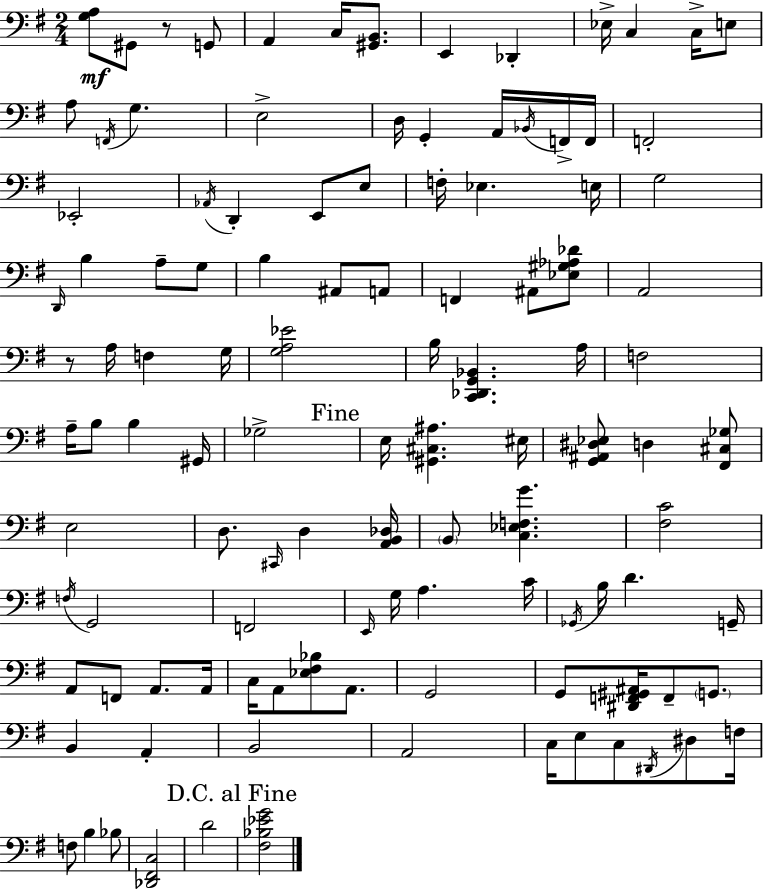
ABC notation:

X:1
T:
M:2/4
L:1/8
K:G clef=bass
!mf![G,A,] ^G,, z =G,, | A,,2 C,/2 [^G,,B,,]3/2 | E,,2 ._D,,2 | !accent!_E,/2 C,2 !accent!C,/2 =E, |
A, {/=F,,/2} G,3 | !accent!E,4 | D,/2 .G,,2 A,,/2 {/_B,,/2} !accent!=F,,/2 =F,,/2 | .=F,,4 |
._E,,4 | {/_A,,/2} .D,,2 E,, E, | .=F,/2 _E,3 =E,/2 | G,4 |
{D,,/2} B,2 !tenuto!A, G, | B,2 ^A,, =A,, | =F,,2 ^A,, [_E,^G,_A,_D] | A,,4 |
z A,/2 =F,2 G,/2 | [G,A,_E]4 | B,/2 [C,,_D,,G,,_B,,]3 A,/2 | =F,4 |
!tenuto!A,/2 B, B,2 ^G,,/2 | !accent!_G,4 "^Fine"| E,/2 [^G,,^C,^A,]3 ^E,/2 | [G,,^A,,^D,_E,] =D,2 [F,,^C,_G,] |
E,4 | D,3/2 {^C,,/2} D,2 [A,,B,,_D,]/2 | B,, [C,_E,=F,G]3 | [F,C]4 |
{/=F,/2} G,,4 | =F,,4 | {E,,/2} G,/2 A,3 C/2 | {/_G,,/2} B,/2 D3 !tenuto!=G,,/2 |
A,, =F,, A,,3/2 A,,/2 | C,/2 A,, [_E,F,_B,] A,,3/2 | G,,4 | G,, [^D,,=F,,^G,,^A,,]/2 !tenuto!=F,, =G,,3/2 |
B,,2 .A,,2 | B,,4 | A,,4 | C,/2 E, C, {/^D,,/2} ^D, =F,/2 |
=F, B,2 _B, | [_D,,F,,C,]4 | D4 | [F,_B,_EG]4 "^D.C. al Fine"|]